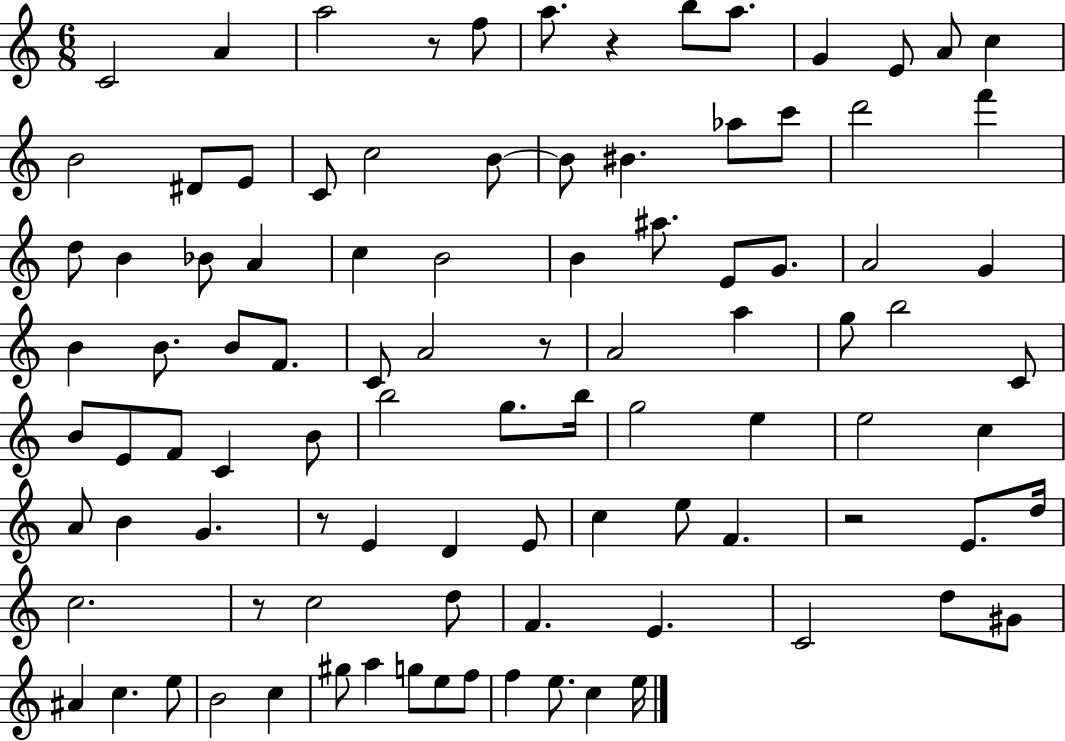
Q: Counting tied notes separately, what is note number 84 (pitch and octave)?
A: A5